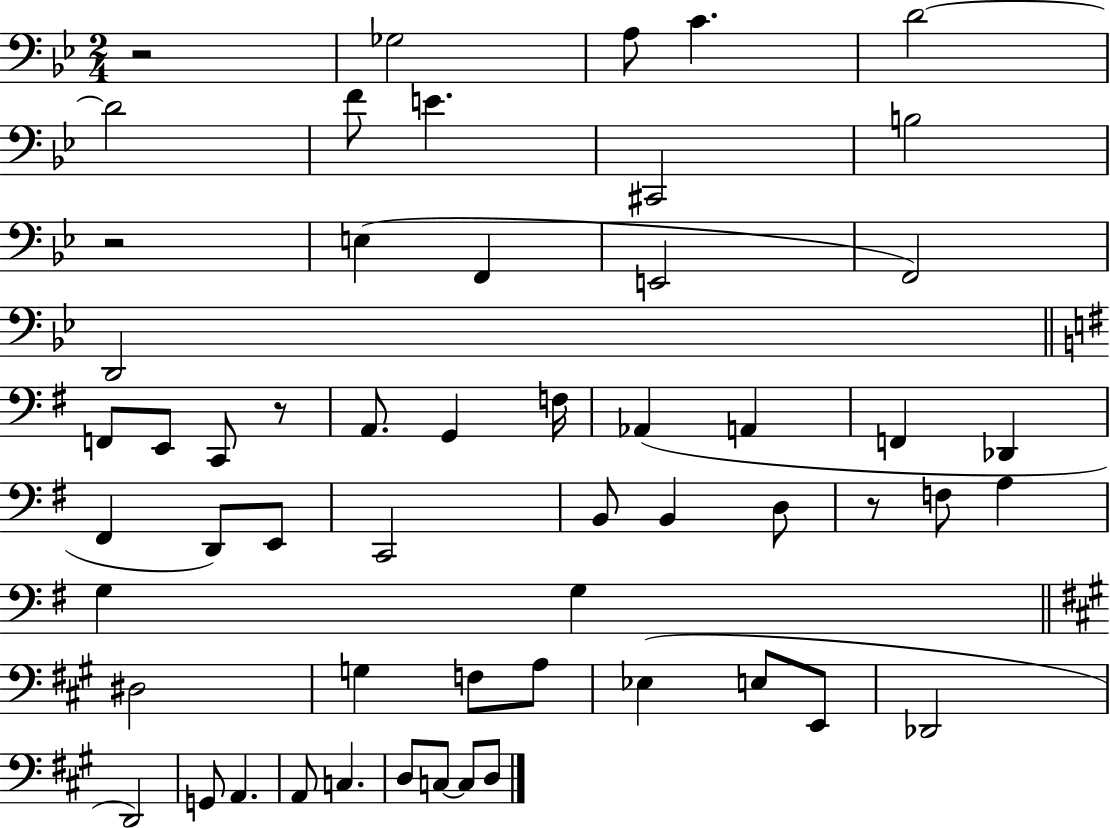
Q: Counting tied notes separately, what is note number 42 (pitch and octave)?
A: E2